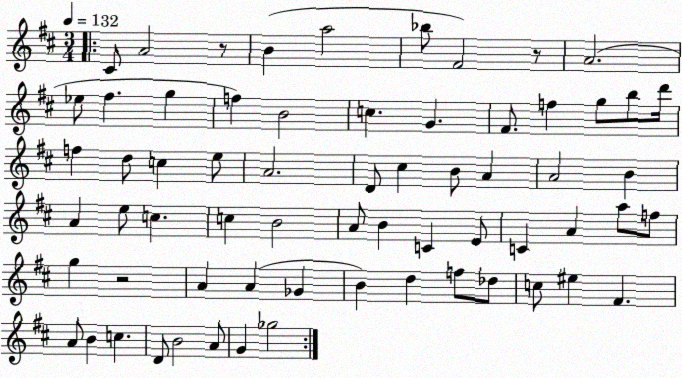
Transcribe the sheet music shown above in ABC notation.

X:1
T:
M:3/4
L:1/8
Q:1/4=132
K:D
|: C A4 z | (B2 a4 | _b F4) z | (A6 |
_e f3 g2 | =f2) B4 | =c3 G3 | F3/2 =f2 g b d'/2 |
=f2 d =c2 e | A6 | D c2 B A2 | A4 B2 |
A2 e =c3 | =c2 B4 | A B2 =C2 E | =C2 A2 a =f |
g2 z4 | A2 (A2 _G2 | B2) d2 =f _d | =c ^e2 F3 |
A B2 =c3 | D B4 A | G2 _g4 :|